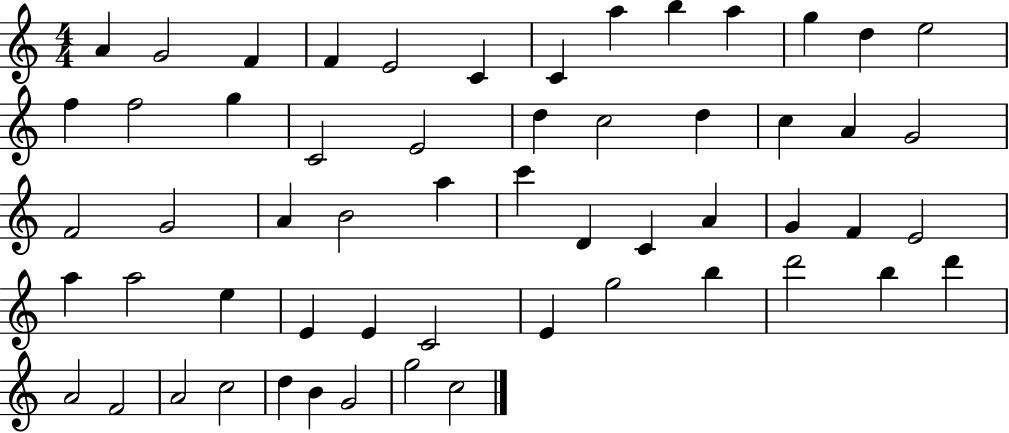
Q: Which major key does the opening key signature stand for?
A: C major